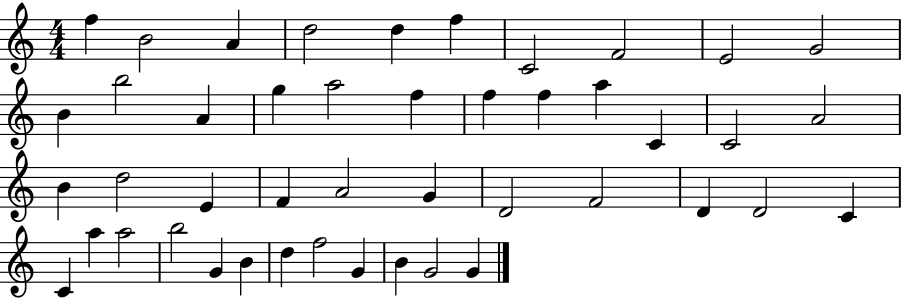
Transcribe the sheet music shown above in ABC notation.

X:1
T:
M:4/4
L:1/8
K:C
f2 B4 A2 | d4 d2 f2 | C4 F4 | E4 G4 |
B2 b4 A2 | g2 a4 f2 | f2 f2 a2 C2 | C4 A4 |
B2 d4 E2 | F2 A4 G2 | D4 F4 | D2 D4 C2 |
C2 a2 a4 | b4 G2 B2 | d2 f4 G2 | B2 G4 G2 |]